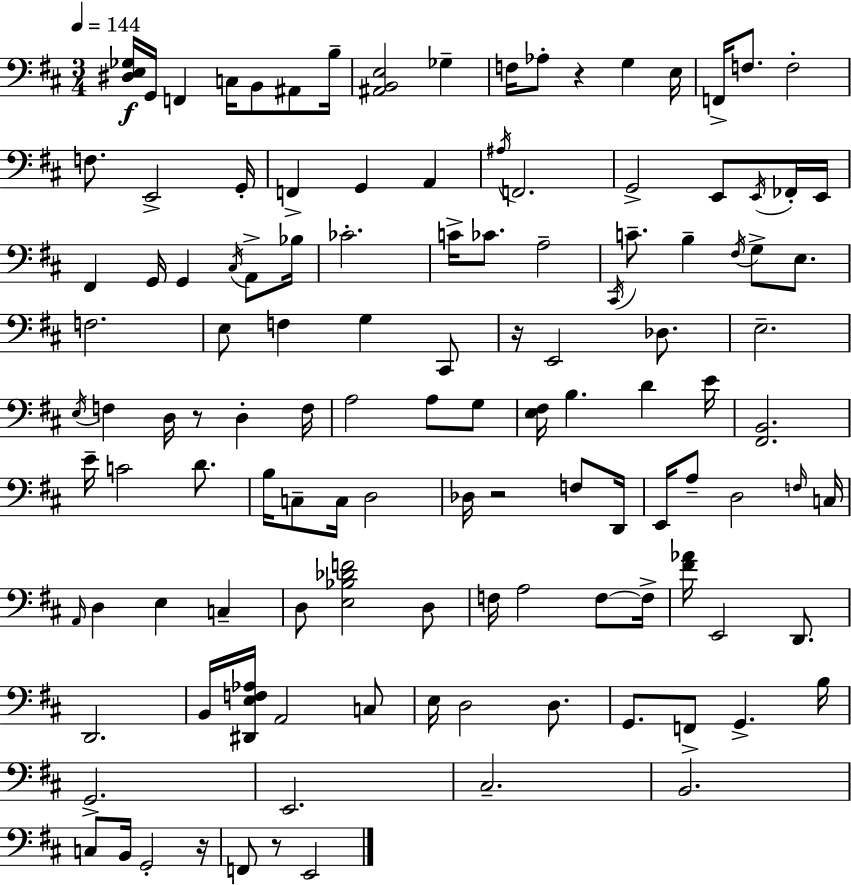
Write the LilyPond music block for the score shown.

{
  \clef bass
  \numericTimeSignature
  \time 3/4
  \key d \major
  \tempo 4 = 144
  <dis e ges>16\f g,16 f,4 c16 b,8 ais,8 b16-- | <ais, b, e>2 ges4-- | f16 aes8-. r4 g4 e16 | f,16-> f8. f2-. | \break f8. e,2-> g,16-. | f,4-> g,4 a,4 | \acciaccatura { ais16 } f,2. | g,2-> e,8 \acciaccatura { e,16 } fes,16-. e,16 | \break fis,4 g,16 g,4 \acciaccatura { cis16 } a,8-> bes16 | ces'2.-. | c'16-> ces'8. a2-- | \acciaccatura { cis,16 } c'8.-- b4-- \acciaccatura { fis16 } g8-> e8. | \break f2. | e8 f4 g4 cis,8 | r16 e,2 des8. | e2.-- | \break \acciaccatura { e16 } f4 d16 r8 d4-. f16 | a2 a8 g8 | <e fis>16 b4. d'4 e'16 | <fis, b,>2. | \break e'16-- c'2 d'8. | b16 c8-- c16 d2 | des16 r2 f8 d,16 | e,16 a8-- d2 \grace { f16 } c16 | \break \grace { a,16 } d4 e4 c4-- | d8 <e bes des' f'>2 d8 | f16 a2 f8~ f16-> | <fis' aes'>16 e,2 d,8. | \break d,2. | b,16 <dis, e f aes>16 a,2 c8 | e16 d2 d8. | g,8. f,8-> g,4.-> b16 | \break g,2.-> | e,2. | cis2.-- | b,2. | \break c8 b,16 g,2-. r16 | f,8 r8 e,2 | \bar "|."
}